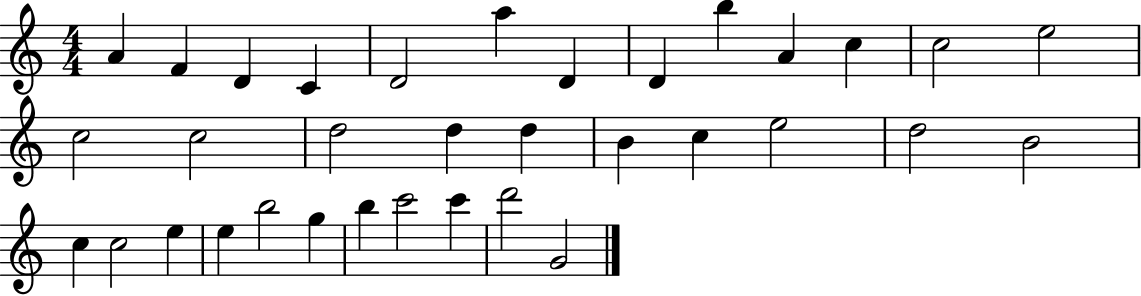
{
  \clef treble
  \numericTimeSignature
  \time 4/4
  \key c \major
  a'4 f'4 d'4 c'4 | d'2 a''4 d'4 | d'4 b''4 a'4 c''4 | c''2 e''2 | \break c''2 c''2 | d''2 d''4 d''4 | b'4 c''4 e''2 | d''2 b'2 | \break c''4 c''2 e''4 | e''4 b''2 g''4 | b''4 c'''2 c'''4 | d'''2 g'2 | \break \bar "|."
}